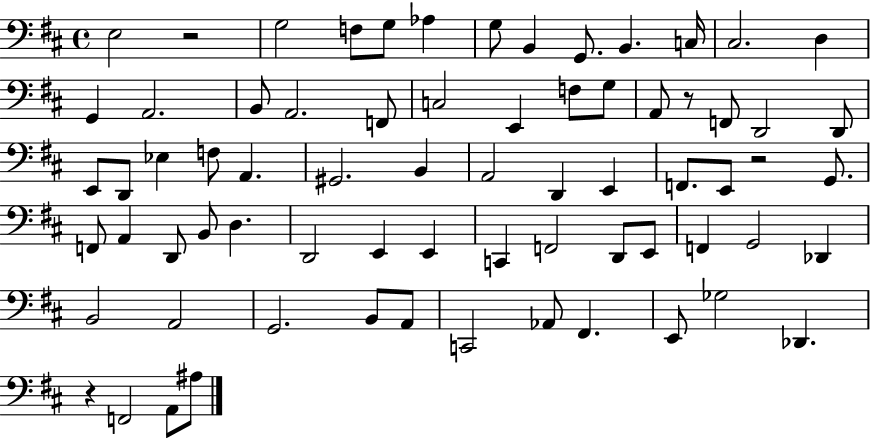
E3/h R/h G3/h F3/e G3/e Ab3/q G3/e B2/q G2/e. B2/q. C3/s C#3/h. D3/q G2/q A2/h. B2/e A2/h. F2/e C3/h E2/q F3/e G3/e A2/e R/e F2/e D2/h D2/e E2/e D2/e Eb3/q F3/e A2/q. G#2/h. B2/q A2/h D2/q E2/q F2/e. E2/e R/h G2/e. F2/e A2/q D2/e B2/e D3/q. D2/h E2/q E2/q C2/q F2/h D2/e E2/e F2/q G2/h Db2/q B2/h A2/h G2/h. B2/e A2/e C2/h Ab2/e F#2/q. E2/e Gb3/h Db2/q. R/q F2/h A2/e A#3/e